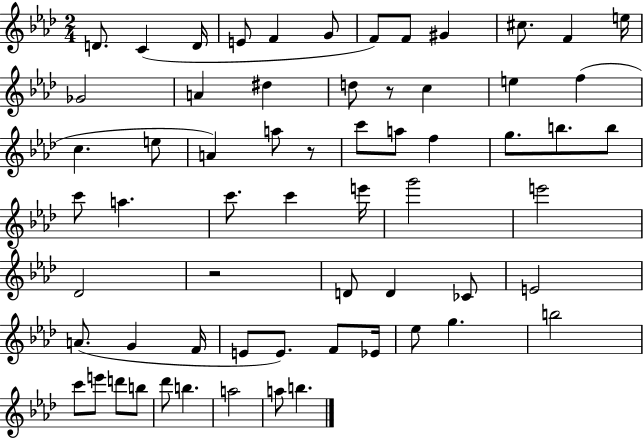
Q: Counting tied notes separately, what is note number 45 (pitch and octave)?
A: E4